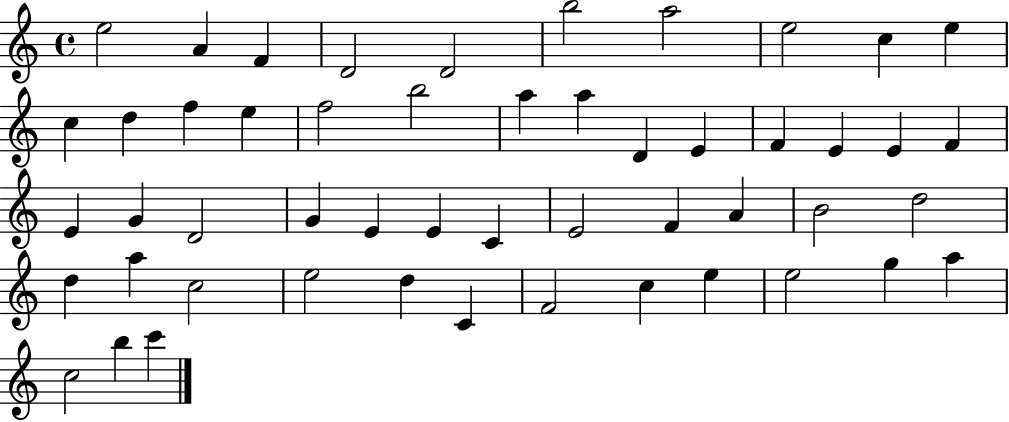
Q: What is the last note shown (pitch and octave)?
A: C6